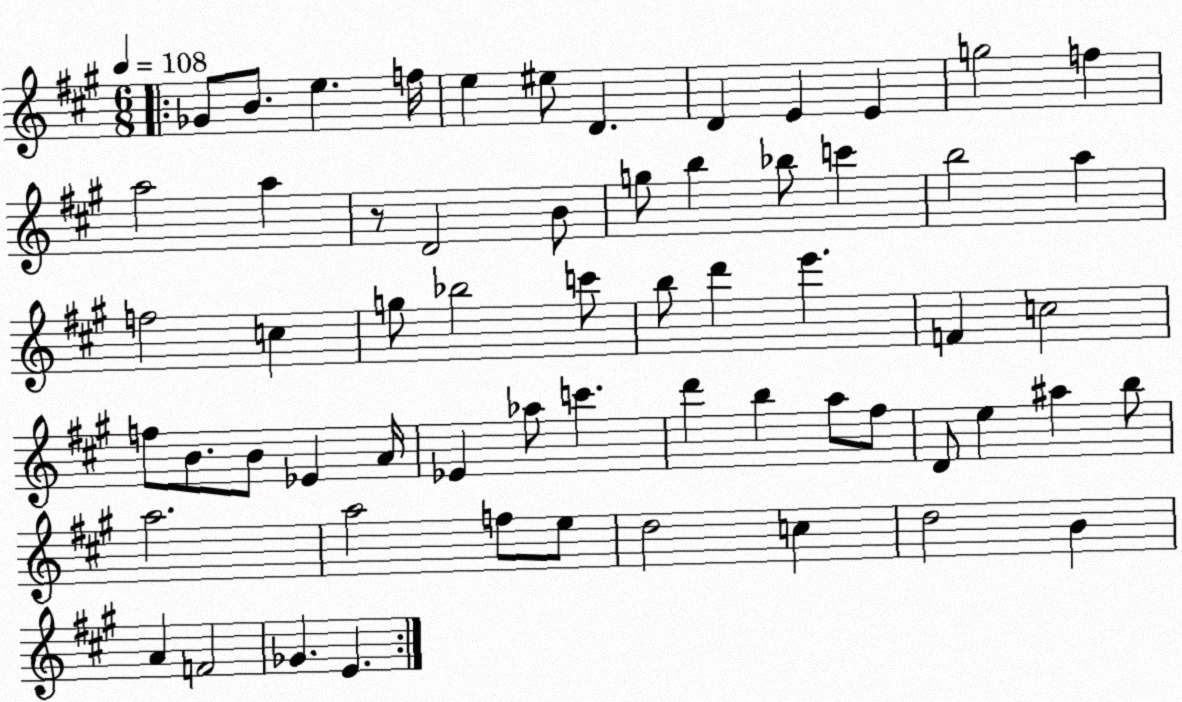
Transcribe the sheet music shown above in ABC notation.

X:1
T:
M:6/8
L:1/8
Q:1/4=108
K:A
|: _G B3/2 e3 =f/2 | e2 ^e D3 | D2 E2 E2 | =g4 =f2 |
a4 a2 | z D4 B | =g b2 _b =c'2 | b4 a2 |
=f4 =c2 | =g _b4 =c' | b d'2 e'3 | =F2 =c4 |
=f B3/2 B _E2 A/2 | _E2 _a =c'3 | d'2 b2 a f | D e2 ^a2 b |
a6 | a4 =f e | d4 =c2 | d4 B2 |
A2 =F4 | _G3 E3 :|